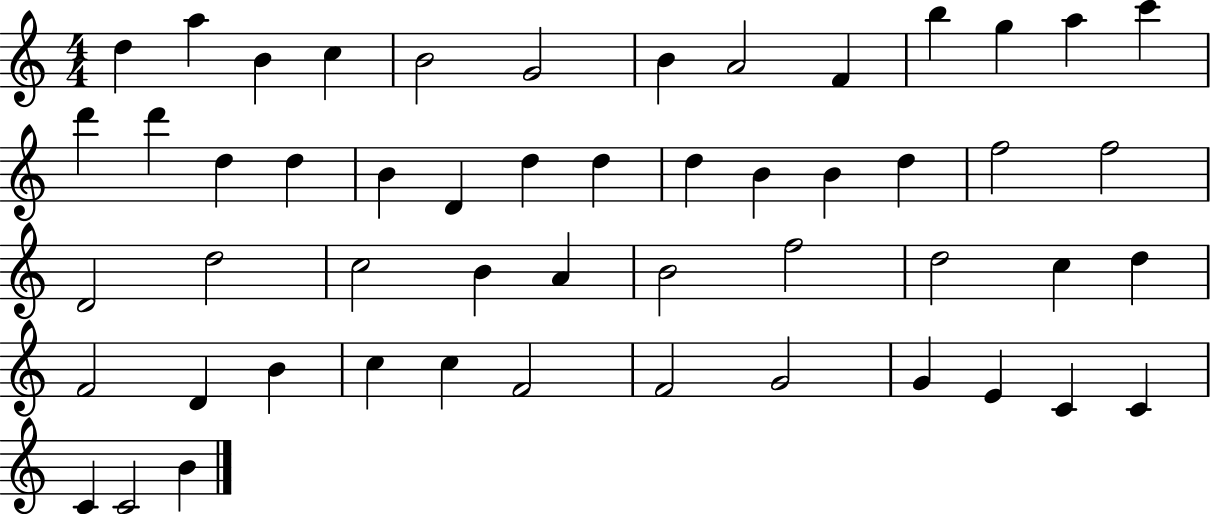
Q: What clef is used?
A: treble